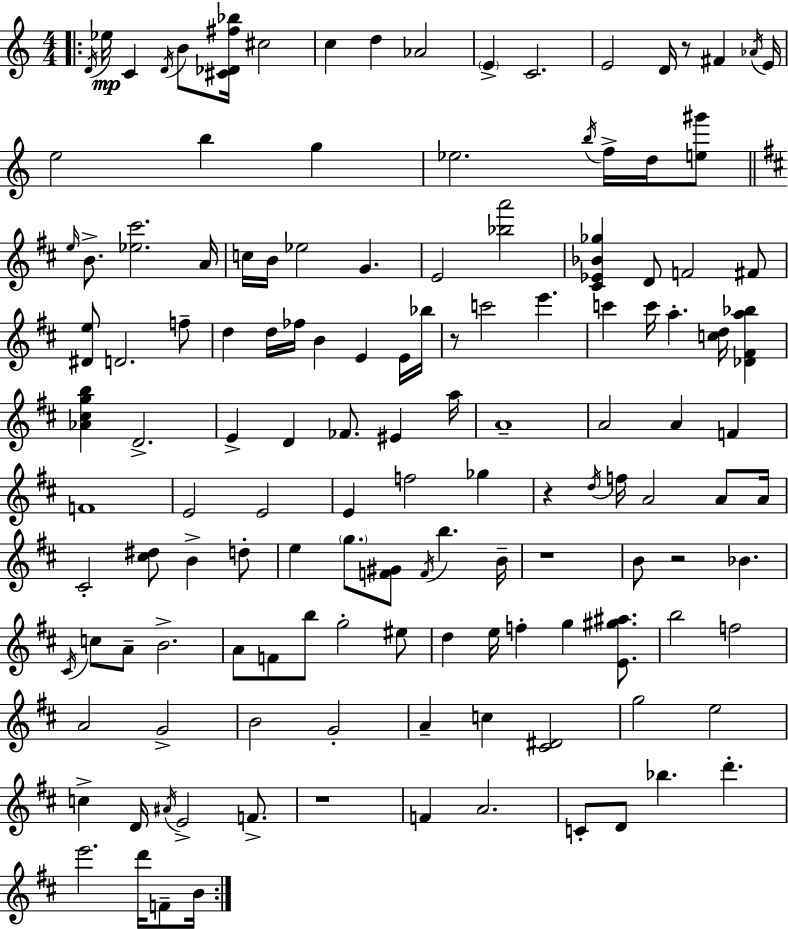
{D4/s} Eb5/s C4/q {D4/s} B4/e [C#4,Db4,F#5,Bb5]/s C#5/h C5/q D5/q Ab4/h E4/q C4/h. E4/h D4/s R/e F#4/q {Ab4/s} E4/s E5/h B5/q G5/q Eb5/h. {B5/s} F5/s D5/s [E5,G#6]/e {E5/s} B4/e. [Eb5,C#6]/h. A4/s C5/s B4/s Eb5/h G4/q. E4/h [Bb5,A6]/h [C#4,Eb4,Bb4,Gb5]/q D4/e F4/h F#4/e [D#4,E5]/e D4/h. F5/e D5/q D5/s Fb5/s B4/q E4/q E4/s Bb5/s R/e C6/h E6/q. C6/q C6/s A5/q. [C5,D5]/s [Db4,F#4,A5,Bb5]/q [Ab4,C#5,G5,B5]/q D4/h. E4/q D4/q Fb4/e. E#4/q A5/s A4/w A4/h A4/q F4/q F4/w E4/h E4/h E4/q F5/h Gb5/q R/q {D5/s} F5/s A4/h A4/e A4/s C#4/h [C#5,D#5]/e B4/q D5/e E5/q G5/e. [F4,G#4]/e {F4/s} B5/q. B4/s R/w B4/e R/h Bb4/q. {C#4/s} C5/e A4/e B4/h. A4/e F4/e B5/e G5/h E#5/e D5/q E5/s F5/q G5/q [E4,G#5,A#5]/e. B5/h F5/h A4/h G4/h B4/h G4/h A4/q C5/q [C#4,D#4]/h G5/h E5/h C5/q D4/s {A#4/s} E4/h F4/e. R/w F4/q A4/h. C4/e D4/e Bb5/q. D6/q. E6/h. D6/s F4/e B4/s